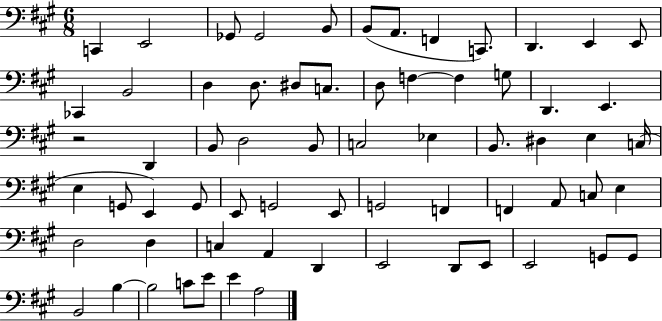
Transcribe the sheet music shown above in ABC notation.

X:1
T:
M:6/8
L:1/8
K:A clef=bass
=C,,2 E,,4 | _G,, _G,,4 B,, | (B,, A,,3/2 =F,,2 =C,,3/2) | D,,3 E,,2 E,, |
_C,,2 B,,4 | D,2 D,3/2 ^D, =C,3/2 | D, =F,2- =F,2 =G, | D,,3 E,,3 |
z4 D,,2 | B,, D,4 B,, | =C,4 _E,2 | B,,3/2 ^D,2 E,2 (=C,/2 |
E,2 =G,, E,,2) =G,, | E,, =G,,4 E,, | =G,,4 =F,,2 | =F,,2 A,, =C, E,2 |
D,4 D,2 | =C,2 A,,2 D,,2 | E,,4 D,, E,, | E,,4 =G,, =G,, |
B,,4 B,2- | B,4 =C E | E2 A,4 |]